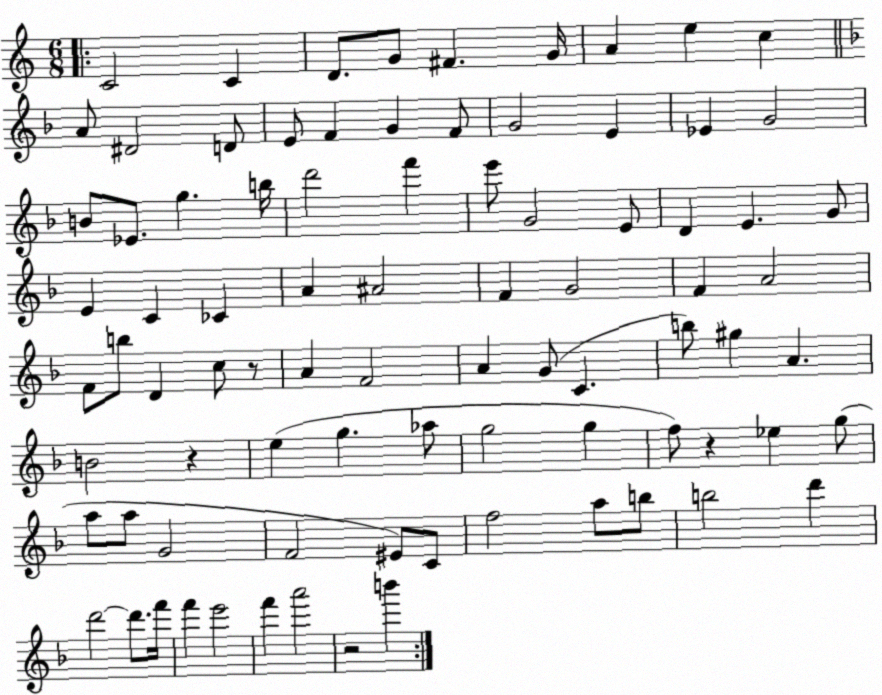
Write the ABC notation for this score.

X:1
T:
M:6/8
L:1/8
K:C
|: C4 C2 | D3/2 G ^F3 G/2 | A2 e2 c2 ||
K:Dm
A ^D4 =D | E F2 G2 F | G4 E2 | _E2 G4 |
=B _E3/2 g3 =b/2 | d'4 f'2 | e' G4 E | D2 E3 G |
E2 C2 _C2 | A2 ^A4 | F2 G4 | F2 A4 |
F =b D2 c z | A2 F4 | A2 (G C3 | =b) ^g2 A3 |
=B4 z2 | (e2 g3 _a | g4 g2 | f) z2 _e2 (g |
a a G4 | F4 ^E) C | f4 a =b | =b4 d'2 |
d'4- d'3/2 f'/2 | f'2 e'4 | f'2 a'4 | z4 =b'2 :|